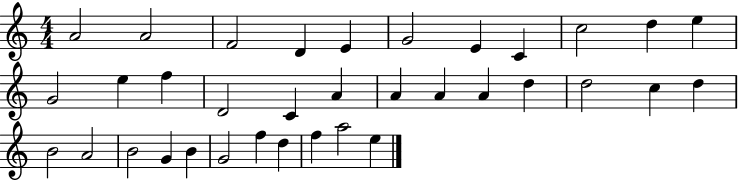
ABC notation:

X:1
T:
M:4/4
L:1/8
K:C
A4 A4 | F4 D2 E2 | G4 E2 C2 | c4 d2 e2 |
G4 e2 f2 | D4 C2 A2 | A2 A2 A2 d2 | d4 c2 d2 |
B4 A4 | B4 G2 B2 | G4 f2 d2 | f2 a4 e2 |]